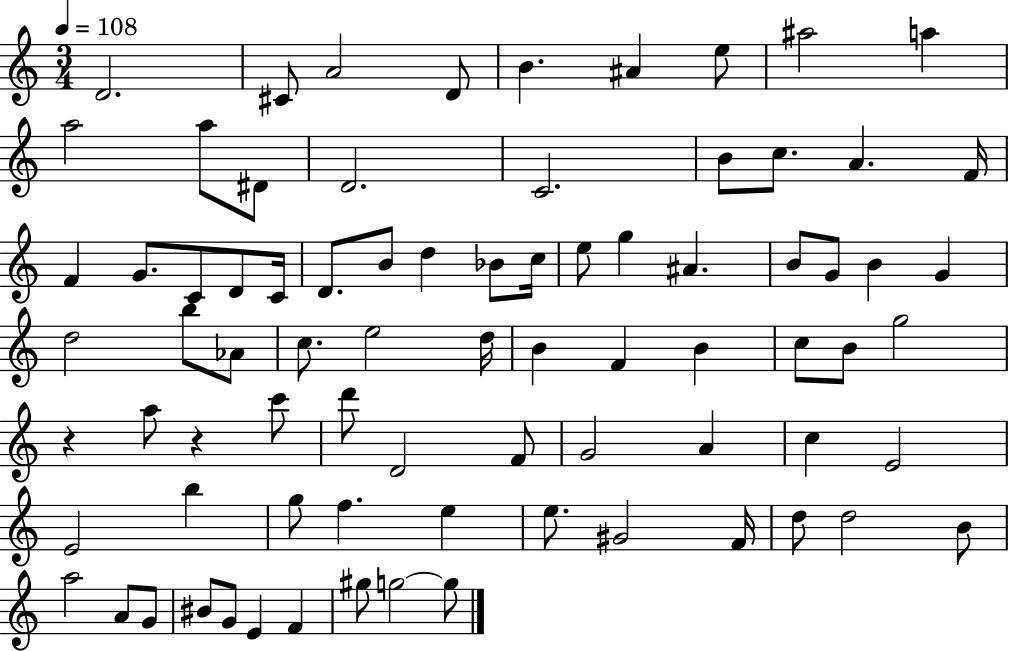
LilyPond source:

{
  \clef treble
  \numericTimeSignature
  \time 3/4
  \key c \major
  \tempo 4 = 108
  d'2. | cis'8 a'2 d'8 | b'4. ais'4 e''8 | ais''2 a''4 | \break a''2 a''8 dis'8 | d'2. | c'2. | b'8 c''8. a'4. f'16 | \break f'4 g'8. c'8 d'8 c'16 | d'8. b'8 d''4 bes'8 c''16 | e''8 g''4 ais'4. | b'8 g'8 b'4 g'4 | \break d''2 b''8 aes'8 | c''8. e''2 d''16 | b'4 f'4 b'4 | c''8 b'8 g''2 | \break r4 a''8 r4 c'''8 | d'''8 d'2 f'8 | g'2 a'4 | c''4 e'2 | \break e'2 b''4 | g''8 f''4. e''4 | e''8. gis'2 f'16 | d''8 d''2 b'8 | \break a''2 a'8 g'8 | bis'8 g'8 e'4 f'4 | gis''8 g''2~ g''8 | \bar "|."
}